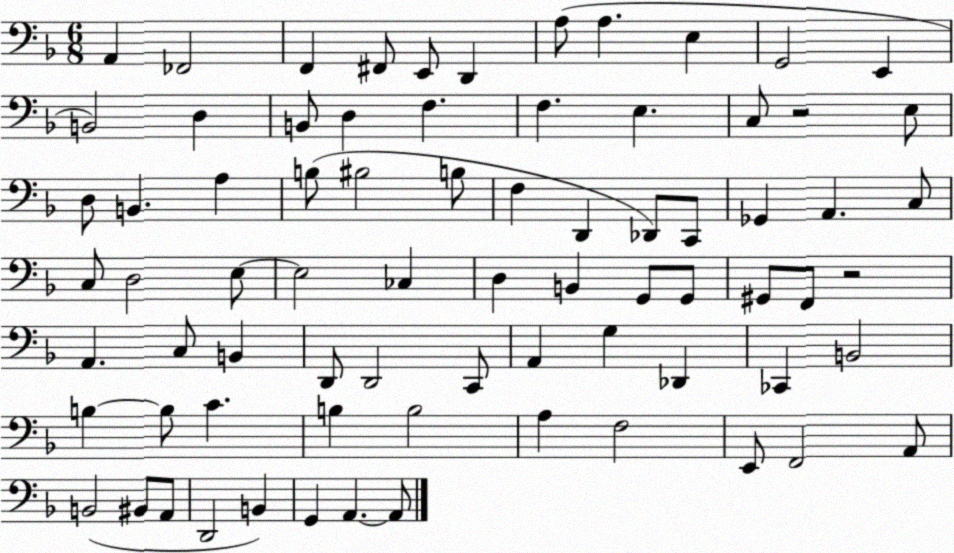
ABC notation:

X:1
T:
M:6/8
L:1/8
K:F clef=bass
A,,2 _F,,4 | F,,2 ^F,, E,, D,,2 | (A, A,3 E,2 | G,,4 E,,2 |
=B,,4) D,2 | =B,, D,2 F,3 | F,3 E,3 | C, z4 E, |
D, =B,,3 A,2 | (=B, ^B,4 =B, | F,2 D,,2 _D,,) C,, | _G,,2 A,,3 C, |
C, D,4 E,- | E,4 _C,2 | D,2 =B,,2 G,, G,, | ^G,, F,, z4 |
A,,3 C, =B,,2 | D,, D,,4 C,, | A,,2 G,2 _D,,2 | _C,,2 =B,,4 |
=B,2- =B, C3 | =B,2 =B,4 | A,2 F,4 | E,, F,,4 A,, |
(=B,,4 ^B,, A,, | D,,4 =B,,2) | G,,2 A,,3- A,, |]